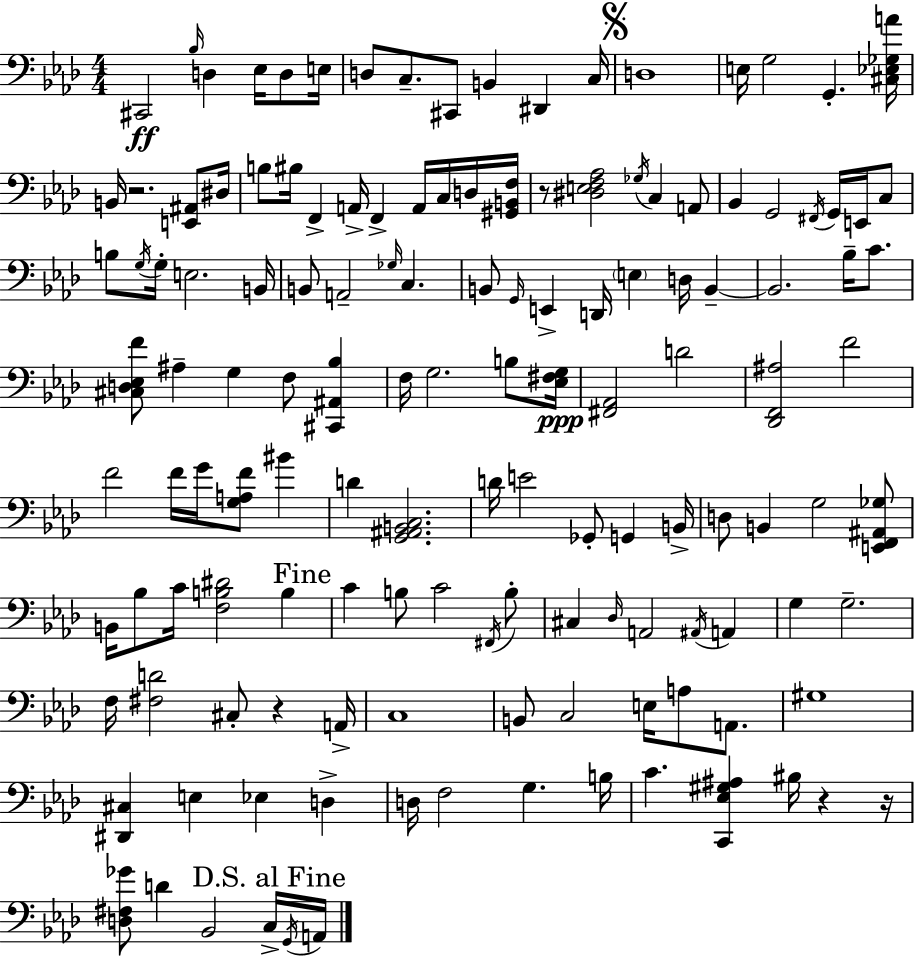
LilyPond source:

{
  \clef bass
  \numericTimeSignature
  \time 4/4
  \key aes \major
  cis,2\ff \grace { bes16 } d4 ees16 d8 e16 | d8 c8.-- cis,8 b,4 dis,4 c16 | \mark \markup { \musicglyph "scripts.segno" } d1 | e16 g2 g,4.-. <cis ees ges a'>16 | \break b,16 r2. <e, ais,>8 dis16 | b8 bis16 f,4-> a,16-> f,4-> a,16 c16 d16 <gis, b, f>16 | r8 <dis e f aes>2 \acciaccatura { ges16 } c4 a,8 | bes,4 g,2 \acciaccatura { fis,16 } g,16 e,16 c8 | \break b8 \acciaccatura { g16 } g16-. e2. b,16 | b,8 a,2-- \grace { ges16 } c4. | b,8 \grace { g,16 } e,4-> d,16 \parenthesize e4 d16 b,4--~ | b,2. bes16-- c'8. | \break <cis d ees f'>8 ais4-- g4 f8 <cis, ais, bes>4 | f16 g2. b8 <ees fis g>16\ppp | <fis, aes,>2 d'2 | <des, f, ais>2 f'2 | \break f'2 f'16 g'16 <g a f'>8 bis'4 | d'4 <g, ais, b, c>2. | d'16 e'2 ges,8-. g,4 b,16-> | d8 b,4 g2 <e, f, ais, ges>8 | \break b,16 bes8 c'16 <f b dis'>2 b4 | \once \override Score.RehearsalMark.break-visibility = #begin-of-line-invisible \once \override Score.RehearsalMark.self-alignment-X = #RIGHT \mark "Fine" c'4 b8 c'2 \acciaccatura { fis,16 } b8-. | cis4 \grace { des16 } a,2 \acciaccatura { ais,16 } a,4 | g4 g2.-- | \break f16 <fis d'>2 cis8-. r4 a,16-> | c1 | b,8 c2 e16 a8 a,8. | gis1 | \break <dis, cis>4 e4 ees4 d4-> | d16 f2 g4. b16 | c'4. <c, ees gis ais>4 bis16 r4 r16 | <d fis ges'>8 d'4 bes,2 c16-> \acciaccatura { g,16 } a,16 | \break \once \override Score.RehearsalMark.break-visibility = #begin-of-line-invisible \once \override Score.RehearsalMark.self-alignment-X = #RIGHT \mark "D.S. al Fine" \bar "|."
}